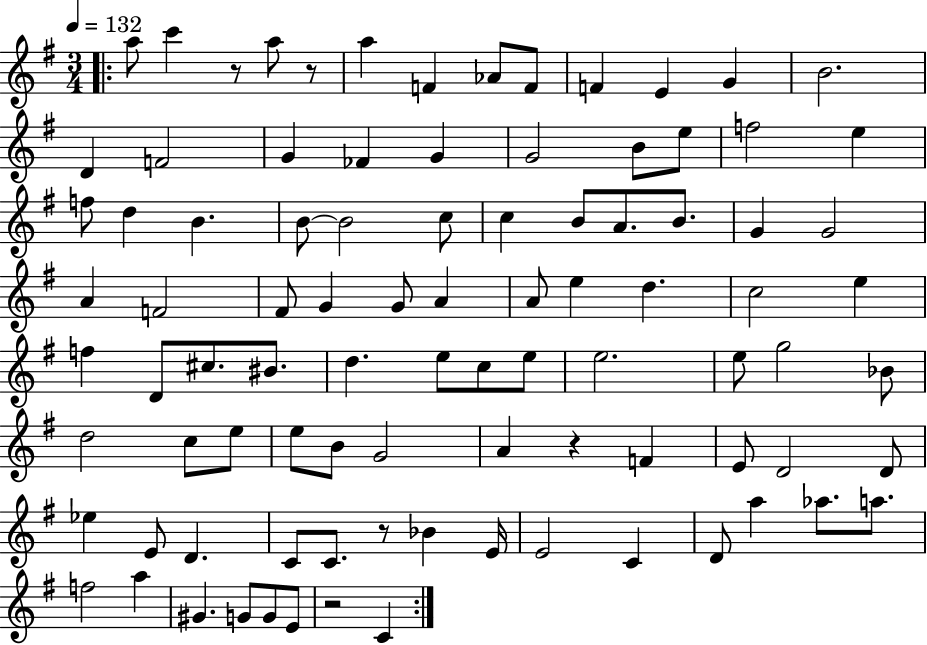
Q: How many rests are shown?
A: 5